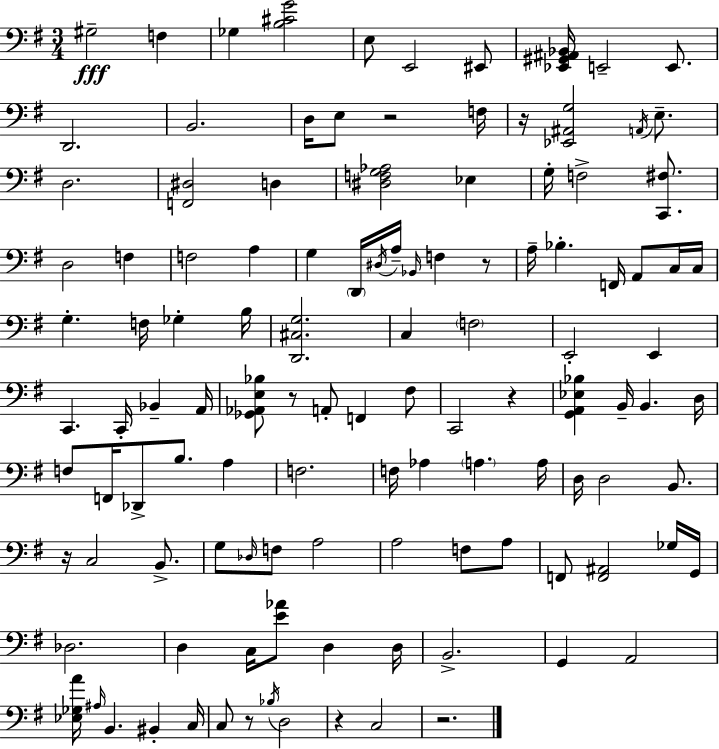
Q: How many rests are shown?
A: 9